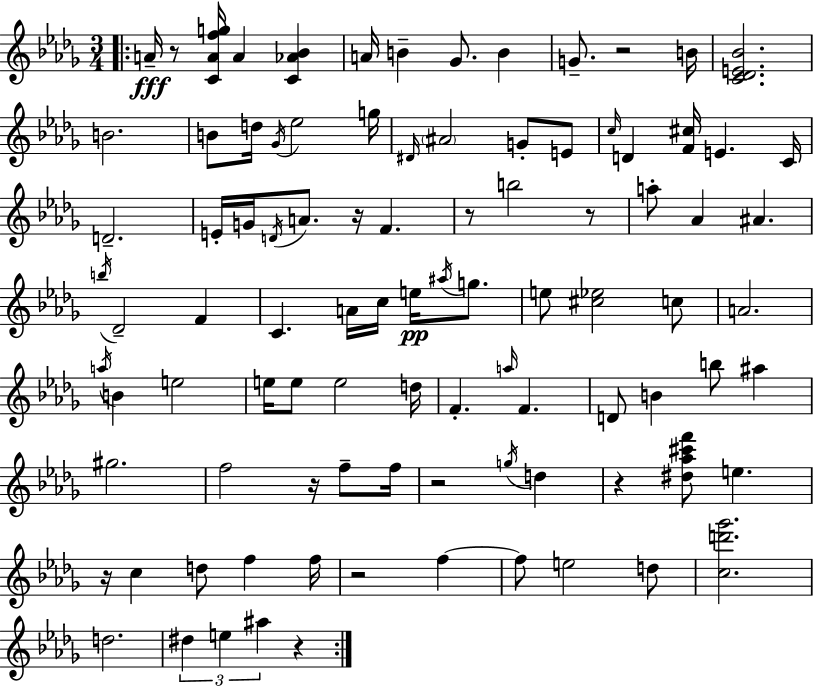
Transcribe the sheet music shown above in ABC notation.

X:1
T:
M:3/4
L:1/8
K:Bbm
|: !fff!!tenuto!=A/2 z [C=Af=g]/2 =A2 [C_AB]2 | =A/2 !tenuto!=B2 G3/2 =B2 | !tenuto!=G3/2 z4 =B/2 | [CD=EB]6 |
=B6 | =B =d/2 {/G/2} e4 =g/2 | {^D/2} ^A4 .=G =E | {c/2} =D2 [F^c]/2 =E3 =C/2 |
!tenuto!=D6 | .=E/2 =G/2 {/=D/2} =A3/2 z/2 F3 | z =b4 z | .=a _A2 ^A3 |
{/=b/2} !tenuto!D4 F2 | C3 =A/2 c/2 !pp!=e/2 {/^a/2} =g3/2 | =e [^c_e]4 =c | =A6 |
{/=a/2} =B2 =e4 | =e/2 =e =e4 =d/2 | .F3 {=a/2} F3 | =D =B2 =b ^a2 |
^g6 | f4 z/2 !tenuto!f f/2 | z4 {/=g/2} =d2 | z2 [^da^c'f'] =e3 |
z/2 c2 =d f2 f/2 | z4 f2- | f =e4 =d | [c=d'g']6 |
=d6 | (3^d2 =e2 ^a2 z2 :|